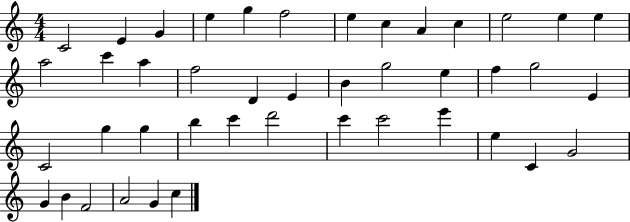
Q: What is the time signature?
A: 4/4